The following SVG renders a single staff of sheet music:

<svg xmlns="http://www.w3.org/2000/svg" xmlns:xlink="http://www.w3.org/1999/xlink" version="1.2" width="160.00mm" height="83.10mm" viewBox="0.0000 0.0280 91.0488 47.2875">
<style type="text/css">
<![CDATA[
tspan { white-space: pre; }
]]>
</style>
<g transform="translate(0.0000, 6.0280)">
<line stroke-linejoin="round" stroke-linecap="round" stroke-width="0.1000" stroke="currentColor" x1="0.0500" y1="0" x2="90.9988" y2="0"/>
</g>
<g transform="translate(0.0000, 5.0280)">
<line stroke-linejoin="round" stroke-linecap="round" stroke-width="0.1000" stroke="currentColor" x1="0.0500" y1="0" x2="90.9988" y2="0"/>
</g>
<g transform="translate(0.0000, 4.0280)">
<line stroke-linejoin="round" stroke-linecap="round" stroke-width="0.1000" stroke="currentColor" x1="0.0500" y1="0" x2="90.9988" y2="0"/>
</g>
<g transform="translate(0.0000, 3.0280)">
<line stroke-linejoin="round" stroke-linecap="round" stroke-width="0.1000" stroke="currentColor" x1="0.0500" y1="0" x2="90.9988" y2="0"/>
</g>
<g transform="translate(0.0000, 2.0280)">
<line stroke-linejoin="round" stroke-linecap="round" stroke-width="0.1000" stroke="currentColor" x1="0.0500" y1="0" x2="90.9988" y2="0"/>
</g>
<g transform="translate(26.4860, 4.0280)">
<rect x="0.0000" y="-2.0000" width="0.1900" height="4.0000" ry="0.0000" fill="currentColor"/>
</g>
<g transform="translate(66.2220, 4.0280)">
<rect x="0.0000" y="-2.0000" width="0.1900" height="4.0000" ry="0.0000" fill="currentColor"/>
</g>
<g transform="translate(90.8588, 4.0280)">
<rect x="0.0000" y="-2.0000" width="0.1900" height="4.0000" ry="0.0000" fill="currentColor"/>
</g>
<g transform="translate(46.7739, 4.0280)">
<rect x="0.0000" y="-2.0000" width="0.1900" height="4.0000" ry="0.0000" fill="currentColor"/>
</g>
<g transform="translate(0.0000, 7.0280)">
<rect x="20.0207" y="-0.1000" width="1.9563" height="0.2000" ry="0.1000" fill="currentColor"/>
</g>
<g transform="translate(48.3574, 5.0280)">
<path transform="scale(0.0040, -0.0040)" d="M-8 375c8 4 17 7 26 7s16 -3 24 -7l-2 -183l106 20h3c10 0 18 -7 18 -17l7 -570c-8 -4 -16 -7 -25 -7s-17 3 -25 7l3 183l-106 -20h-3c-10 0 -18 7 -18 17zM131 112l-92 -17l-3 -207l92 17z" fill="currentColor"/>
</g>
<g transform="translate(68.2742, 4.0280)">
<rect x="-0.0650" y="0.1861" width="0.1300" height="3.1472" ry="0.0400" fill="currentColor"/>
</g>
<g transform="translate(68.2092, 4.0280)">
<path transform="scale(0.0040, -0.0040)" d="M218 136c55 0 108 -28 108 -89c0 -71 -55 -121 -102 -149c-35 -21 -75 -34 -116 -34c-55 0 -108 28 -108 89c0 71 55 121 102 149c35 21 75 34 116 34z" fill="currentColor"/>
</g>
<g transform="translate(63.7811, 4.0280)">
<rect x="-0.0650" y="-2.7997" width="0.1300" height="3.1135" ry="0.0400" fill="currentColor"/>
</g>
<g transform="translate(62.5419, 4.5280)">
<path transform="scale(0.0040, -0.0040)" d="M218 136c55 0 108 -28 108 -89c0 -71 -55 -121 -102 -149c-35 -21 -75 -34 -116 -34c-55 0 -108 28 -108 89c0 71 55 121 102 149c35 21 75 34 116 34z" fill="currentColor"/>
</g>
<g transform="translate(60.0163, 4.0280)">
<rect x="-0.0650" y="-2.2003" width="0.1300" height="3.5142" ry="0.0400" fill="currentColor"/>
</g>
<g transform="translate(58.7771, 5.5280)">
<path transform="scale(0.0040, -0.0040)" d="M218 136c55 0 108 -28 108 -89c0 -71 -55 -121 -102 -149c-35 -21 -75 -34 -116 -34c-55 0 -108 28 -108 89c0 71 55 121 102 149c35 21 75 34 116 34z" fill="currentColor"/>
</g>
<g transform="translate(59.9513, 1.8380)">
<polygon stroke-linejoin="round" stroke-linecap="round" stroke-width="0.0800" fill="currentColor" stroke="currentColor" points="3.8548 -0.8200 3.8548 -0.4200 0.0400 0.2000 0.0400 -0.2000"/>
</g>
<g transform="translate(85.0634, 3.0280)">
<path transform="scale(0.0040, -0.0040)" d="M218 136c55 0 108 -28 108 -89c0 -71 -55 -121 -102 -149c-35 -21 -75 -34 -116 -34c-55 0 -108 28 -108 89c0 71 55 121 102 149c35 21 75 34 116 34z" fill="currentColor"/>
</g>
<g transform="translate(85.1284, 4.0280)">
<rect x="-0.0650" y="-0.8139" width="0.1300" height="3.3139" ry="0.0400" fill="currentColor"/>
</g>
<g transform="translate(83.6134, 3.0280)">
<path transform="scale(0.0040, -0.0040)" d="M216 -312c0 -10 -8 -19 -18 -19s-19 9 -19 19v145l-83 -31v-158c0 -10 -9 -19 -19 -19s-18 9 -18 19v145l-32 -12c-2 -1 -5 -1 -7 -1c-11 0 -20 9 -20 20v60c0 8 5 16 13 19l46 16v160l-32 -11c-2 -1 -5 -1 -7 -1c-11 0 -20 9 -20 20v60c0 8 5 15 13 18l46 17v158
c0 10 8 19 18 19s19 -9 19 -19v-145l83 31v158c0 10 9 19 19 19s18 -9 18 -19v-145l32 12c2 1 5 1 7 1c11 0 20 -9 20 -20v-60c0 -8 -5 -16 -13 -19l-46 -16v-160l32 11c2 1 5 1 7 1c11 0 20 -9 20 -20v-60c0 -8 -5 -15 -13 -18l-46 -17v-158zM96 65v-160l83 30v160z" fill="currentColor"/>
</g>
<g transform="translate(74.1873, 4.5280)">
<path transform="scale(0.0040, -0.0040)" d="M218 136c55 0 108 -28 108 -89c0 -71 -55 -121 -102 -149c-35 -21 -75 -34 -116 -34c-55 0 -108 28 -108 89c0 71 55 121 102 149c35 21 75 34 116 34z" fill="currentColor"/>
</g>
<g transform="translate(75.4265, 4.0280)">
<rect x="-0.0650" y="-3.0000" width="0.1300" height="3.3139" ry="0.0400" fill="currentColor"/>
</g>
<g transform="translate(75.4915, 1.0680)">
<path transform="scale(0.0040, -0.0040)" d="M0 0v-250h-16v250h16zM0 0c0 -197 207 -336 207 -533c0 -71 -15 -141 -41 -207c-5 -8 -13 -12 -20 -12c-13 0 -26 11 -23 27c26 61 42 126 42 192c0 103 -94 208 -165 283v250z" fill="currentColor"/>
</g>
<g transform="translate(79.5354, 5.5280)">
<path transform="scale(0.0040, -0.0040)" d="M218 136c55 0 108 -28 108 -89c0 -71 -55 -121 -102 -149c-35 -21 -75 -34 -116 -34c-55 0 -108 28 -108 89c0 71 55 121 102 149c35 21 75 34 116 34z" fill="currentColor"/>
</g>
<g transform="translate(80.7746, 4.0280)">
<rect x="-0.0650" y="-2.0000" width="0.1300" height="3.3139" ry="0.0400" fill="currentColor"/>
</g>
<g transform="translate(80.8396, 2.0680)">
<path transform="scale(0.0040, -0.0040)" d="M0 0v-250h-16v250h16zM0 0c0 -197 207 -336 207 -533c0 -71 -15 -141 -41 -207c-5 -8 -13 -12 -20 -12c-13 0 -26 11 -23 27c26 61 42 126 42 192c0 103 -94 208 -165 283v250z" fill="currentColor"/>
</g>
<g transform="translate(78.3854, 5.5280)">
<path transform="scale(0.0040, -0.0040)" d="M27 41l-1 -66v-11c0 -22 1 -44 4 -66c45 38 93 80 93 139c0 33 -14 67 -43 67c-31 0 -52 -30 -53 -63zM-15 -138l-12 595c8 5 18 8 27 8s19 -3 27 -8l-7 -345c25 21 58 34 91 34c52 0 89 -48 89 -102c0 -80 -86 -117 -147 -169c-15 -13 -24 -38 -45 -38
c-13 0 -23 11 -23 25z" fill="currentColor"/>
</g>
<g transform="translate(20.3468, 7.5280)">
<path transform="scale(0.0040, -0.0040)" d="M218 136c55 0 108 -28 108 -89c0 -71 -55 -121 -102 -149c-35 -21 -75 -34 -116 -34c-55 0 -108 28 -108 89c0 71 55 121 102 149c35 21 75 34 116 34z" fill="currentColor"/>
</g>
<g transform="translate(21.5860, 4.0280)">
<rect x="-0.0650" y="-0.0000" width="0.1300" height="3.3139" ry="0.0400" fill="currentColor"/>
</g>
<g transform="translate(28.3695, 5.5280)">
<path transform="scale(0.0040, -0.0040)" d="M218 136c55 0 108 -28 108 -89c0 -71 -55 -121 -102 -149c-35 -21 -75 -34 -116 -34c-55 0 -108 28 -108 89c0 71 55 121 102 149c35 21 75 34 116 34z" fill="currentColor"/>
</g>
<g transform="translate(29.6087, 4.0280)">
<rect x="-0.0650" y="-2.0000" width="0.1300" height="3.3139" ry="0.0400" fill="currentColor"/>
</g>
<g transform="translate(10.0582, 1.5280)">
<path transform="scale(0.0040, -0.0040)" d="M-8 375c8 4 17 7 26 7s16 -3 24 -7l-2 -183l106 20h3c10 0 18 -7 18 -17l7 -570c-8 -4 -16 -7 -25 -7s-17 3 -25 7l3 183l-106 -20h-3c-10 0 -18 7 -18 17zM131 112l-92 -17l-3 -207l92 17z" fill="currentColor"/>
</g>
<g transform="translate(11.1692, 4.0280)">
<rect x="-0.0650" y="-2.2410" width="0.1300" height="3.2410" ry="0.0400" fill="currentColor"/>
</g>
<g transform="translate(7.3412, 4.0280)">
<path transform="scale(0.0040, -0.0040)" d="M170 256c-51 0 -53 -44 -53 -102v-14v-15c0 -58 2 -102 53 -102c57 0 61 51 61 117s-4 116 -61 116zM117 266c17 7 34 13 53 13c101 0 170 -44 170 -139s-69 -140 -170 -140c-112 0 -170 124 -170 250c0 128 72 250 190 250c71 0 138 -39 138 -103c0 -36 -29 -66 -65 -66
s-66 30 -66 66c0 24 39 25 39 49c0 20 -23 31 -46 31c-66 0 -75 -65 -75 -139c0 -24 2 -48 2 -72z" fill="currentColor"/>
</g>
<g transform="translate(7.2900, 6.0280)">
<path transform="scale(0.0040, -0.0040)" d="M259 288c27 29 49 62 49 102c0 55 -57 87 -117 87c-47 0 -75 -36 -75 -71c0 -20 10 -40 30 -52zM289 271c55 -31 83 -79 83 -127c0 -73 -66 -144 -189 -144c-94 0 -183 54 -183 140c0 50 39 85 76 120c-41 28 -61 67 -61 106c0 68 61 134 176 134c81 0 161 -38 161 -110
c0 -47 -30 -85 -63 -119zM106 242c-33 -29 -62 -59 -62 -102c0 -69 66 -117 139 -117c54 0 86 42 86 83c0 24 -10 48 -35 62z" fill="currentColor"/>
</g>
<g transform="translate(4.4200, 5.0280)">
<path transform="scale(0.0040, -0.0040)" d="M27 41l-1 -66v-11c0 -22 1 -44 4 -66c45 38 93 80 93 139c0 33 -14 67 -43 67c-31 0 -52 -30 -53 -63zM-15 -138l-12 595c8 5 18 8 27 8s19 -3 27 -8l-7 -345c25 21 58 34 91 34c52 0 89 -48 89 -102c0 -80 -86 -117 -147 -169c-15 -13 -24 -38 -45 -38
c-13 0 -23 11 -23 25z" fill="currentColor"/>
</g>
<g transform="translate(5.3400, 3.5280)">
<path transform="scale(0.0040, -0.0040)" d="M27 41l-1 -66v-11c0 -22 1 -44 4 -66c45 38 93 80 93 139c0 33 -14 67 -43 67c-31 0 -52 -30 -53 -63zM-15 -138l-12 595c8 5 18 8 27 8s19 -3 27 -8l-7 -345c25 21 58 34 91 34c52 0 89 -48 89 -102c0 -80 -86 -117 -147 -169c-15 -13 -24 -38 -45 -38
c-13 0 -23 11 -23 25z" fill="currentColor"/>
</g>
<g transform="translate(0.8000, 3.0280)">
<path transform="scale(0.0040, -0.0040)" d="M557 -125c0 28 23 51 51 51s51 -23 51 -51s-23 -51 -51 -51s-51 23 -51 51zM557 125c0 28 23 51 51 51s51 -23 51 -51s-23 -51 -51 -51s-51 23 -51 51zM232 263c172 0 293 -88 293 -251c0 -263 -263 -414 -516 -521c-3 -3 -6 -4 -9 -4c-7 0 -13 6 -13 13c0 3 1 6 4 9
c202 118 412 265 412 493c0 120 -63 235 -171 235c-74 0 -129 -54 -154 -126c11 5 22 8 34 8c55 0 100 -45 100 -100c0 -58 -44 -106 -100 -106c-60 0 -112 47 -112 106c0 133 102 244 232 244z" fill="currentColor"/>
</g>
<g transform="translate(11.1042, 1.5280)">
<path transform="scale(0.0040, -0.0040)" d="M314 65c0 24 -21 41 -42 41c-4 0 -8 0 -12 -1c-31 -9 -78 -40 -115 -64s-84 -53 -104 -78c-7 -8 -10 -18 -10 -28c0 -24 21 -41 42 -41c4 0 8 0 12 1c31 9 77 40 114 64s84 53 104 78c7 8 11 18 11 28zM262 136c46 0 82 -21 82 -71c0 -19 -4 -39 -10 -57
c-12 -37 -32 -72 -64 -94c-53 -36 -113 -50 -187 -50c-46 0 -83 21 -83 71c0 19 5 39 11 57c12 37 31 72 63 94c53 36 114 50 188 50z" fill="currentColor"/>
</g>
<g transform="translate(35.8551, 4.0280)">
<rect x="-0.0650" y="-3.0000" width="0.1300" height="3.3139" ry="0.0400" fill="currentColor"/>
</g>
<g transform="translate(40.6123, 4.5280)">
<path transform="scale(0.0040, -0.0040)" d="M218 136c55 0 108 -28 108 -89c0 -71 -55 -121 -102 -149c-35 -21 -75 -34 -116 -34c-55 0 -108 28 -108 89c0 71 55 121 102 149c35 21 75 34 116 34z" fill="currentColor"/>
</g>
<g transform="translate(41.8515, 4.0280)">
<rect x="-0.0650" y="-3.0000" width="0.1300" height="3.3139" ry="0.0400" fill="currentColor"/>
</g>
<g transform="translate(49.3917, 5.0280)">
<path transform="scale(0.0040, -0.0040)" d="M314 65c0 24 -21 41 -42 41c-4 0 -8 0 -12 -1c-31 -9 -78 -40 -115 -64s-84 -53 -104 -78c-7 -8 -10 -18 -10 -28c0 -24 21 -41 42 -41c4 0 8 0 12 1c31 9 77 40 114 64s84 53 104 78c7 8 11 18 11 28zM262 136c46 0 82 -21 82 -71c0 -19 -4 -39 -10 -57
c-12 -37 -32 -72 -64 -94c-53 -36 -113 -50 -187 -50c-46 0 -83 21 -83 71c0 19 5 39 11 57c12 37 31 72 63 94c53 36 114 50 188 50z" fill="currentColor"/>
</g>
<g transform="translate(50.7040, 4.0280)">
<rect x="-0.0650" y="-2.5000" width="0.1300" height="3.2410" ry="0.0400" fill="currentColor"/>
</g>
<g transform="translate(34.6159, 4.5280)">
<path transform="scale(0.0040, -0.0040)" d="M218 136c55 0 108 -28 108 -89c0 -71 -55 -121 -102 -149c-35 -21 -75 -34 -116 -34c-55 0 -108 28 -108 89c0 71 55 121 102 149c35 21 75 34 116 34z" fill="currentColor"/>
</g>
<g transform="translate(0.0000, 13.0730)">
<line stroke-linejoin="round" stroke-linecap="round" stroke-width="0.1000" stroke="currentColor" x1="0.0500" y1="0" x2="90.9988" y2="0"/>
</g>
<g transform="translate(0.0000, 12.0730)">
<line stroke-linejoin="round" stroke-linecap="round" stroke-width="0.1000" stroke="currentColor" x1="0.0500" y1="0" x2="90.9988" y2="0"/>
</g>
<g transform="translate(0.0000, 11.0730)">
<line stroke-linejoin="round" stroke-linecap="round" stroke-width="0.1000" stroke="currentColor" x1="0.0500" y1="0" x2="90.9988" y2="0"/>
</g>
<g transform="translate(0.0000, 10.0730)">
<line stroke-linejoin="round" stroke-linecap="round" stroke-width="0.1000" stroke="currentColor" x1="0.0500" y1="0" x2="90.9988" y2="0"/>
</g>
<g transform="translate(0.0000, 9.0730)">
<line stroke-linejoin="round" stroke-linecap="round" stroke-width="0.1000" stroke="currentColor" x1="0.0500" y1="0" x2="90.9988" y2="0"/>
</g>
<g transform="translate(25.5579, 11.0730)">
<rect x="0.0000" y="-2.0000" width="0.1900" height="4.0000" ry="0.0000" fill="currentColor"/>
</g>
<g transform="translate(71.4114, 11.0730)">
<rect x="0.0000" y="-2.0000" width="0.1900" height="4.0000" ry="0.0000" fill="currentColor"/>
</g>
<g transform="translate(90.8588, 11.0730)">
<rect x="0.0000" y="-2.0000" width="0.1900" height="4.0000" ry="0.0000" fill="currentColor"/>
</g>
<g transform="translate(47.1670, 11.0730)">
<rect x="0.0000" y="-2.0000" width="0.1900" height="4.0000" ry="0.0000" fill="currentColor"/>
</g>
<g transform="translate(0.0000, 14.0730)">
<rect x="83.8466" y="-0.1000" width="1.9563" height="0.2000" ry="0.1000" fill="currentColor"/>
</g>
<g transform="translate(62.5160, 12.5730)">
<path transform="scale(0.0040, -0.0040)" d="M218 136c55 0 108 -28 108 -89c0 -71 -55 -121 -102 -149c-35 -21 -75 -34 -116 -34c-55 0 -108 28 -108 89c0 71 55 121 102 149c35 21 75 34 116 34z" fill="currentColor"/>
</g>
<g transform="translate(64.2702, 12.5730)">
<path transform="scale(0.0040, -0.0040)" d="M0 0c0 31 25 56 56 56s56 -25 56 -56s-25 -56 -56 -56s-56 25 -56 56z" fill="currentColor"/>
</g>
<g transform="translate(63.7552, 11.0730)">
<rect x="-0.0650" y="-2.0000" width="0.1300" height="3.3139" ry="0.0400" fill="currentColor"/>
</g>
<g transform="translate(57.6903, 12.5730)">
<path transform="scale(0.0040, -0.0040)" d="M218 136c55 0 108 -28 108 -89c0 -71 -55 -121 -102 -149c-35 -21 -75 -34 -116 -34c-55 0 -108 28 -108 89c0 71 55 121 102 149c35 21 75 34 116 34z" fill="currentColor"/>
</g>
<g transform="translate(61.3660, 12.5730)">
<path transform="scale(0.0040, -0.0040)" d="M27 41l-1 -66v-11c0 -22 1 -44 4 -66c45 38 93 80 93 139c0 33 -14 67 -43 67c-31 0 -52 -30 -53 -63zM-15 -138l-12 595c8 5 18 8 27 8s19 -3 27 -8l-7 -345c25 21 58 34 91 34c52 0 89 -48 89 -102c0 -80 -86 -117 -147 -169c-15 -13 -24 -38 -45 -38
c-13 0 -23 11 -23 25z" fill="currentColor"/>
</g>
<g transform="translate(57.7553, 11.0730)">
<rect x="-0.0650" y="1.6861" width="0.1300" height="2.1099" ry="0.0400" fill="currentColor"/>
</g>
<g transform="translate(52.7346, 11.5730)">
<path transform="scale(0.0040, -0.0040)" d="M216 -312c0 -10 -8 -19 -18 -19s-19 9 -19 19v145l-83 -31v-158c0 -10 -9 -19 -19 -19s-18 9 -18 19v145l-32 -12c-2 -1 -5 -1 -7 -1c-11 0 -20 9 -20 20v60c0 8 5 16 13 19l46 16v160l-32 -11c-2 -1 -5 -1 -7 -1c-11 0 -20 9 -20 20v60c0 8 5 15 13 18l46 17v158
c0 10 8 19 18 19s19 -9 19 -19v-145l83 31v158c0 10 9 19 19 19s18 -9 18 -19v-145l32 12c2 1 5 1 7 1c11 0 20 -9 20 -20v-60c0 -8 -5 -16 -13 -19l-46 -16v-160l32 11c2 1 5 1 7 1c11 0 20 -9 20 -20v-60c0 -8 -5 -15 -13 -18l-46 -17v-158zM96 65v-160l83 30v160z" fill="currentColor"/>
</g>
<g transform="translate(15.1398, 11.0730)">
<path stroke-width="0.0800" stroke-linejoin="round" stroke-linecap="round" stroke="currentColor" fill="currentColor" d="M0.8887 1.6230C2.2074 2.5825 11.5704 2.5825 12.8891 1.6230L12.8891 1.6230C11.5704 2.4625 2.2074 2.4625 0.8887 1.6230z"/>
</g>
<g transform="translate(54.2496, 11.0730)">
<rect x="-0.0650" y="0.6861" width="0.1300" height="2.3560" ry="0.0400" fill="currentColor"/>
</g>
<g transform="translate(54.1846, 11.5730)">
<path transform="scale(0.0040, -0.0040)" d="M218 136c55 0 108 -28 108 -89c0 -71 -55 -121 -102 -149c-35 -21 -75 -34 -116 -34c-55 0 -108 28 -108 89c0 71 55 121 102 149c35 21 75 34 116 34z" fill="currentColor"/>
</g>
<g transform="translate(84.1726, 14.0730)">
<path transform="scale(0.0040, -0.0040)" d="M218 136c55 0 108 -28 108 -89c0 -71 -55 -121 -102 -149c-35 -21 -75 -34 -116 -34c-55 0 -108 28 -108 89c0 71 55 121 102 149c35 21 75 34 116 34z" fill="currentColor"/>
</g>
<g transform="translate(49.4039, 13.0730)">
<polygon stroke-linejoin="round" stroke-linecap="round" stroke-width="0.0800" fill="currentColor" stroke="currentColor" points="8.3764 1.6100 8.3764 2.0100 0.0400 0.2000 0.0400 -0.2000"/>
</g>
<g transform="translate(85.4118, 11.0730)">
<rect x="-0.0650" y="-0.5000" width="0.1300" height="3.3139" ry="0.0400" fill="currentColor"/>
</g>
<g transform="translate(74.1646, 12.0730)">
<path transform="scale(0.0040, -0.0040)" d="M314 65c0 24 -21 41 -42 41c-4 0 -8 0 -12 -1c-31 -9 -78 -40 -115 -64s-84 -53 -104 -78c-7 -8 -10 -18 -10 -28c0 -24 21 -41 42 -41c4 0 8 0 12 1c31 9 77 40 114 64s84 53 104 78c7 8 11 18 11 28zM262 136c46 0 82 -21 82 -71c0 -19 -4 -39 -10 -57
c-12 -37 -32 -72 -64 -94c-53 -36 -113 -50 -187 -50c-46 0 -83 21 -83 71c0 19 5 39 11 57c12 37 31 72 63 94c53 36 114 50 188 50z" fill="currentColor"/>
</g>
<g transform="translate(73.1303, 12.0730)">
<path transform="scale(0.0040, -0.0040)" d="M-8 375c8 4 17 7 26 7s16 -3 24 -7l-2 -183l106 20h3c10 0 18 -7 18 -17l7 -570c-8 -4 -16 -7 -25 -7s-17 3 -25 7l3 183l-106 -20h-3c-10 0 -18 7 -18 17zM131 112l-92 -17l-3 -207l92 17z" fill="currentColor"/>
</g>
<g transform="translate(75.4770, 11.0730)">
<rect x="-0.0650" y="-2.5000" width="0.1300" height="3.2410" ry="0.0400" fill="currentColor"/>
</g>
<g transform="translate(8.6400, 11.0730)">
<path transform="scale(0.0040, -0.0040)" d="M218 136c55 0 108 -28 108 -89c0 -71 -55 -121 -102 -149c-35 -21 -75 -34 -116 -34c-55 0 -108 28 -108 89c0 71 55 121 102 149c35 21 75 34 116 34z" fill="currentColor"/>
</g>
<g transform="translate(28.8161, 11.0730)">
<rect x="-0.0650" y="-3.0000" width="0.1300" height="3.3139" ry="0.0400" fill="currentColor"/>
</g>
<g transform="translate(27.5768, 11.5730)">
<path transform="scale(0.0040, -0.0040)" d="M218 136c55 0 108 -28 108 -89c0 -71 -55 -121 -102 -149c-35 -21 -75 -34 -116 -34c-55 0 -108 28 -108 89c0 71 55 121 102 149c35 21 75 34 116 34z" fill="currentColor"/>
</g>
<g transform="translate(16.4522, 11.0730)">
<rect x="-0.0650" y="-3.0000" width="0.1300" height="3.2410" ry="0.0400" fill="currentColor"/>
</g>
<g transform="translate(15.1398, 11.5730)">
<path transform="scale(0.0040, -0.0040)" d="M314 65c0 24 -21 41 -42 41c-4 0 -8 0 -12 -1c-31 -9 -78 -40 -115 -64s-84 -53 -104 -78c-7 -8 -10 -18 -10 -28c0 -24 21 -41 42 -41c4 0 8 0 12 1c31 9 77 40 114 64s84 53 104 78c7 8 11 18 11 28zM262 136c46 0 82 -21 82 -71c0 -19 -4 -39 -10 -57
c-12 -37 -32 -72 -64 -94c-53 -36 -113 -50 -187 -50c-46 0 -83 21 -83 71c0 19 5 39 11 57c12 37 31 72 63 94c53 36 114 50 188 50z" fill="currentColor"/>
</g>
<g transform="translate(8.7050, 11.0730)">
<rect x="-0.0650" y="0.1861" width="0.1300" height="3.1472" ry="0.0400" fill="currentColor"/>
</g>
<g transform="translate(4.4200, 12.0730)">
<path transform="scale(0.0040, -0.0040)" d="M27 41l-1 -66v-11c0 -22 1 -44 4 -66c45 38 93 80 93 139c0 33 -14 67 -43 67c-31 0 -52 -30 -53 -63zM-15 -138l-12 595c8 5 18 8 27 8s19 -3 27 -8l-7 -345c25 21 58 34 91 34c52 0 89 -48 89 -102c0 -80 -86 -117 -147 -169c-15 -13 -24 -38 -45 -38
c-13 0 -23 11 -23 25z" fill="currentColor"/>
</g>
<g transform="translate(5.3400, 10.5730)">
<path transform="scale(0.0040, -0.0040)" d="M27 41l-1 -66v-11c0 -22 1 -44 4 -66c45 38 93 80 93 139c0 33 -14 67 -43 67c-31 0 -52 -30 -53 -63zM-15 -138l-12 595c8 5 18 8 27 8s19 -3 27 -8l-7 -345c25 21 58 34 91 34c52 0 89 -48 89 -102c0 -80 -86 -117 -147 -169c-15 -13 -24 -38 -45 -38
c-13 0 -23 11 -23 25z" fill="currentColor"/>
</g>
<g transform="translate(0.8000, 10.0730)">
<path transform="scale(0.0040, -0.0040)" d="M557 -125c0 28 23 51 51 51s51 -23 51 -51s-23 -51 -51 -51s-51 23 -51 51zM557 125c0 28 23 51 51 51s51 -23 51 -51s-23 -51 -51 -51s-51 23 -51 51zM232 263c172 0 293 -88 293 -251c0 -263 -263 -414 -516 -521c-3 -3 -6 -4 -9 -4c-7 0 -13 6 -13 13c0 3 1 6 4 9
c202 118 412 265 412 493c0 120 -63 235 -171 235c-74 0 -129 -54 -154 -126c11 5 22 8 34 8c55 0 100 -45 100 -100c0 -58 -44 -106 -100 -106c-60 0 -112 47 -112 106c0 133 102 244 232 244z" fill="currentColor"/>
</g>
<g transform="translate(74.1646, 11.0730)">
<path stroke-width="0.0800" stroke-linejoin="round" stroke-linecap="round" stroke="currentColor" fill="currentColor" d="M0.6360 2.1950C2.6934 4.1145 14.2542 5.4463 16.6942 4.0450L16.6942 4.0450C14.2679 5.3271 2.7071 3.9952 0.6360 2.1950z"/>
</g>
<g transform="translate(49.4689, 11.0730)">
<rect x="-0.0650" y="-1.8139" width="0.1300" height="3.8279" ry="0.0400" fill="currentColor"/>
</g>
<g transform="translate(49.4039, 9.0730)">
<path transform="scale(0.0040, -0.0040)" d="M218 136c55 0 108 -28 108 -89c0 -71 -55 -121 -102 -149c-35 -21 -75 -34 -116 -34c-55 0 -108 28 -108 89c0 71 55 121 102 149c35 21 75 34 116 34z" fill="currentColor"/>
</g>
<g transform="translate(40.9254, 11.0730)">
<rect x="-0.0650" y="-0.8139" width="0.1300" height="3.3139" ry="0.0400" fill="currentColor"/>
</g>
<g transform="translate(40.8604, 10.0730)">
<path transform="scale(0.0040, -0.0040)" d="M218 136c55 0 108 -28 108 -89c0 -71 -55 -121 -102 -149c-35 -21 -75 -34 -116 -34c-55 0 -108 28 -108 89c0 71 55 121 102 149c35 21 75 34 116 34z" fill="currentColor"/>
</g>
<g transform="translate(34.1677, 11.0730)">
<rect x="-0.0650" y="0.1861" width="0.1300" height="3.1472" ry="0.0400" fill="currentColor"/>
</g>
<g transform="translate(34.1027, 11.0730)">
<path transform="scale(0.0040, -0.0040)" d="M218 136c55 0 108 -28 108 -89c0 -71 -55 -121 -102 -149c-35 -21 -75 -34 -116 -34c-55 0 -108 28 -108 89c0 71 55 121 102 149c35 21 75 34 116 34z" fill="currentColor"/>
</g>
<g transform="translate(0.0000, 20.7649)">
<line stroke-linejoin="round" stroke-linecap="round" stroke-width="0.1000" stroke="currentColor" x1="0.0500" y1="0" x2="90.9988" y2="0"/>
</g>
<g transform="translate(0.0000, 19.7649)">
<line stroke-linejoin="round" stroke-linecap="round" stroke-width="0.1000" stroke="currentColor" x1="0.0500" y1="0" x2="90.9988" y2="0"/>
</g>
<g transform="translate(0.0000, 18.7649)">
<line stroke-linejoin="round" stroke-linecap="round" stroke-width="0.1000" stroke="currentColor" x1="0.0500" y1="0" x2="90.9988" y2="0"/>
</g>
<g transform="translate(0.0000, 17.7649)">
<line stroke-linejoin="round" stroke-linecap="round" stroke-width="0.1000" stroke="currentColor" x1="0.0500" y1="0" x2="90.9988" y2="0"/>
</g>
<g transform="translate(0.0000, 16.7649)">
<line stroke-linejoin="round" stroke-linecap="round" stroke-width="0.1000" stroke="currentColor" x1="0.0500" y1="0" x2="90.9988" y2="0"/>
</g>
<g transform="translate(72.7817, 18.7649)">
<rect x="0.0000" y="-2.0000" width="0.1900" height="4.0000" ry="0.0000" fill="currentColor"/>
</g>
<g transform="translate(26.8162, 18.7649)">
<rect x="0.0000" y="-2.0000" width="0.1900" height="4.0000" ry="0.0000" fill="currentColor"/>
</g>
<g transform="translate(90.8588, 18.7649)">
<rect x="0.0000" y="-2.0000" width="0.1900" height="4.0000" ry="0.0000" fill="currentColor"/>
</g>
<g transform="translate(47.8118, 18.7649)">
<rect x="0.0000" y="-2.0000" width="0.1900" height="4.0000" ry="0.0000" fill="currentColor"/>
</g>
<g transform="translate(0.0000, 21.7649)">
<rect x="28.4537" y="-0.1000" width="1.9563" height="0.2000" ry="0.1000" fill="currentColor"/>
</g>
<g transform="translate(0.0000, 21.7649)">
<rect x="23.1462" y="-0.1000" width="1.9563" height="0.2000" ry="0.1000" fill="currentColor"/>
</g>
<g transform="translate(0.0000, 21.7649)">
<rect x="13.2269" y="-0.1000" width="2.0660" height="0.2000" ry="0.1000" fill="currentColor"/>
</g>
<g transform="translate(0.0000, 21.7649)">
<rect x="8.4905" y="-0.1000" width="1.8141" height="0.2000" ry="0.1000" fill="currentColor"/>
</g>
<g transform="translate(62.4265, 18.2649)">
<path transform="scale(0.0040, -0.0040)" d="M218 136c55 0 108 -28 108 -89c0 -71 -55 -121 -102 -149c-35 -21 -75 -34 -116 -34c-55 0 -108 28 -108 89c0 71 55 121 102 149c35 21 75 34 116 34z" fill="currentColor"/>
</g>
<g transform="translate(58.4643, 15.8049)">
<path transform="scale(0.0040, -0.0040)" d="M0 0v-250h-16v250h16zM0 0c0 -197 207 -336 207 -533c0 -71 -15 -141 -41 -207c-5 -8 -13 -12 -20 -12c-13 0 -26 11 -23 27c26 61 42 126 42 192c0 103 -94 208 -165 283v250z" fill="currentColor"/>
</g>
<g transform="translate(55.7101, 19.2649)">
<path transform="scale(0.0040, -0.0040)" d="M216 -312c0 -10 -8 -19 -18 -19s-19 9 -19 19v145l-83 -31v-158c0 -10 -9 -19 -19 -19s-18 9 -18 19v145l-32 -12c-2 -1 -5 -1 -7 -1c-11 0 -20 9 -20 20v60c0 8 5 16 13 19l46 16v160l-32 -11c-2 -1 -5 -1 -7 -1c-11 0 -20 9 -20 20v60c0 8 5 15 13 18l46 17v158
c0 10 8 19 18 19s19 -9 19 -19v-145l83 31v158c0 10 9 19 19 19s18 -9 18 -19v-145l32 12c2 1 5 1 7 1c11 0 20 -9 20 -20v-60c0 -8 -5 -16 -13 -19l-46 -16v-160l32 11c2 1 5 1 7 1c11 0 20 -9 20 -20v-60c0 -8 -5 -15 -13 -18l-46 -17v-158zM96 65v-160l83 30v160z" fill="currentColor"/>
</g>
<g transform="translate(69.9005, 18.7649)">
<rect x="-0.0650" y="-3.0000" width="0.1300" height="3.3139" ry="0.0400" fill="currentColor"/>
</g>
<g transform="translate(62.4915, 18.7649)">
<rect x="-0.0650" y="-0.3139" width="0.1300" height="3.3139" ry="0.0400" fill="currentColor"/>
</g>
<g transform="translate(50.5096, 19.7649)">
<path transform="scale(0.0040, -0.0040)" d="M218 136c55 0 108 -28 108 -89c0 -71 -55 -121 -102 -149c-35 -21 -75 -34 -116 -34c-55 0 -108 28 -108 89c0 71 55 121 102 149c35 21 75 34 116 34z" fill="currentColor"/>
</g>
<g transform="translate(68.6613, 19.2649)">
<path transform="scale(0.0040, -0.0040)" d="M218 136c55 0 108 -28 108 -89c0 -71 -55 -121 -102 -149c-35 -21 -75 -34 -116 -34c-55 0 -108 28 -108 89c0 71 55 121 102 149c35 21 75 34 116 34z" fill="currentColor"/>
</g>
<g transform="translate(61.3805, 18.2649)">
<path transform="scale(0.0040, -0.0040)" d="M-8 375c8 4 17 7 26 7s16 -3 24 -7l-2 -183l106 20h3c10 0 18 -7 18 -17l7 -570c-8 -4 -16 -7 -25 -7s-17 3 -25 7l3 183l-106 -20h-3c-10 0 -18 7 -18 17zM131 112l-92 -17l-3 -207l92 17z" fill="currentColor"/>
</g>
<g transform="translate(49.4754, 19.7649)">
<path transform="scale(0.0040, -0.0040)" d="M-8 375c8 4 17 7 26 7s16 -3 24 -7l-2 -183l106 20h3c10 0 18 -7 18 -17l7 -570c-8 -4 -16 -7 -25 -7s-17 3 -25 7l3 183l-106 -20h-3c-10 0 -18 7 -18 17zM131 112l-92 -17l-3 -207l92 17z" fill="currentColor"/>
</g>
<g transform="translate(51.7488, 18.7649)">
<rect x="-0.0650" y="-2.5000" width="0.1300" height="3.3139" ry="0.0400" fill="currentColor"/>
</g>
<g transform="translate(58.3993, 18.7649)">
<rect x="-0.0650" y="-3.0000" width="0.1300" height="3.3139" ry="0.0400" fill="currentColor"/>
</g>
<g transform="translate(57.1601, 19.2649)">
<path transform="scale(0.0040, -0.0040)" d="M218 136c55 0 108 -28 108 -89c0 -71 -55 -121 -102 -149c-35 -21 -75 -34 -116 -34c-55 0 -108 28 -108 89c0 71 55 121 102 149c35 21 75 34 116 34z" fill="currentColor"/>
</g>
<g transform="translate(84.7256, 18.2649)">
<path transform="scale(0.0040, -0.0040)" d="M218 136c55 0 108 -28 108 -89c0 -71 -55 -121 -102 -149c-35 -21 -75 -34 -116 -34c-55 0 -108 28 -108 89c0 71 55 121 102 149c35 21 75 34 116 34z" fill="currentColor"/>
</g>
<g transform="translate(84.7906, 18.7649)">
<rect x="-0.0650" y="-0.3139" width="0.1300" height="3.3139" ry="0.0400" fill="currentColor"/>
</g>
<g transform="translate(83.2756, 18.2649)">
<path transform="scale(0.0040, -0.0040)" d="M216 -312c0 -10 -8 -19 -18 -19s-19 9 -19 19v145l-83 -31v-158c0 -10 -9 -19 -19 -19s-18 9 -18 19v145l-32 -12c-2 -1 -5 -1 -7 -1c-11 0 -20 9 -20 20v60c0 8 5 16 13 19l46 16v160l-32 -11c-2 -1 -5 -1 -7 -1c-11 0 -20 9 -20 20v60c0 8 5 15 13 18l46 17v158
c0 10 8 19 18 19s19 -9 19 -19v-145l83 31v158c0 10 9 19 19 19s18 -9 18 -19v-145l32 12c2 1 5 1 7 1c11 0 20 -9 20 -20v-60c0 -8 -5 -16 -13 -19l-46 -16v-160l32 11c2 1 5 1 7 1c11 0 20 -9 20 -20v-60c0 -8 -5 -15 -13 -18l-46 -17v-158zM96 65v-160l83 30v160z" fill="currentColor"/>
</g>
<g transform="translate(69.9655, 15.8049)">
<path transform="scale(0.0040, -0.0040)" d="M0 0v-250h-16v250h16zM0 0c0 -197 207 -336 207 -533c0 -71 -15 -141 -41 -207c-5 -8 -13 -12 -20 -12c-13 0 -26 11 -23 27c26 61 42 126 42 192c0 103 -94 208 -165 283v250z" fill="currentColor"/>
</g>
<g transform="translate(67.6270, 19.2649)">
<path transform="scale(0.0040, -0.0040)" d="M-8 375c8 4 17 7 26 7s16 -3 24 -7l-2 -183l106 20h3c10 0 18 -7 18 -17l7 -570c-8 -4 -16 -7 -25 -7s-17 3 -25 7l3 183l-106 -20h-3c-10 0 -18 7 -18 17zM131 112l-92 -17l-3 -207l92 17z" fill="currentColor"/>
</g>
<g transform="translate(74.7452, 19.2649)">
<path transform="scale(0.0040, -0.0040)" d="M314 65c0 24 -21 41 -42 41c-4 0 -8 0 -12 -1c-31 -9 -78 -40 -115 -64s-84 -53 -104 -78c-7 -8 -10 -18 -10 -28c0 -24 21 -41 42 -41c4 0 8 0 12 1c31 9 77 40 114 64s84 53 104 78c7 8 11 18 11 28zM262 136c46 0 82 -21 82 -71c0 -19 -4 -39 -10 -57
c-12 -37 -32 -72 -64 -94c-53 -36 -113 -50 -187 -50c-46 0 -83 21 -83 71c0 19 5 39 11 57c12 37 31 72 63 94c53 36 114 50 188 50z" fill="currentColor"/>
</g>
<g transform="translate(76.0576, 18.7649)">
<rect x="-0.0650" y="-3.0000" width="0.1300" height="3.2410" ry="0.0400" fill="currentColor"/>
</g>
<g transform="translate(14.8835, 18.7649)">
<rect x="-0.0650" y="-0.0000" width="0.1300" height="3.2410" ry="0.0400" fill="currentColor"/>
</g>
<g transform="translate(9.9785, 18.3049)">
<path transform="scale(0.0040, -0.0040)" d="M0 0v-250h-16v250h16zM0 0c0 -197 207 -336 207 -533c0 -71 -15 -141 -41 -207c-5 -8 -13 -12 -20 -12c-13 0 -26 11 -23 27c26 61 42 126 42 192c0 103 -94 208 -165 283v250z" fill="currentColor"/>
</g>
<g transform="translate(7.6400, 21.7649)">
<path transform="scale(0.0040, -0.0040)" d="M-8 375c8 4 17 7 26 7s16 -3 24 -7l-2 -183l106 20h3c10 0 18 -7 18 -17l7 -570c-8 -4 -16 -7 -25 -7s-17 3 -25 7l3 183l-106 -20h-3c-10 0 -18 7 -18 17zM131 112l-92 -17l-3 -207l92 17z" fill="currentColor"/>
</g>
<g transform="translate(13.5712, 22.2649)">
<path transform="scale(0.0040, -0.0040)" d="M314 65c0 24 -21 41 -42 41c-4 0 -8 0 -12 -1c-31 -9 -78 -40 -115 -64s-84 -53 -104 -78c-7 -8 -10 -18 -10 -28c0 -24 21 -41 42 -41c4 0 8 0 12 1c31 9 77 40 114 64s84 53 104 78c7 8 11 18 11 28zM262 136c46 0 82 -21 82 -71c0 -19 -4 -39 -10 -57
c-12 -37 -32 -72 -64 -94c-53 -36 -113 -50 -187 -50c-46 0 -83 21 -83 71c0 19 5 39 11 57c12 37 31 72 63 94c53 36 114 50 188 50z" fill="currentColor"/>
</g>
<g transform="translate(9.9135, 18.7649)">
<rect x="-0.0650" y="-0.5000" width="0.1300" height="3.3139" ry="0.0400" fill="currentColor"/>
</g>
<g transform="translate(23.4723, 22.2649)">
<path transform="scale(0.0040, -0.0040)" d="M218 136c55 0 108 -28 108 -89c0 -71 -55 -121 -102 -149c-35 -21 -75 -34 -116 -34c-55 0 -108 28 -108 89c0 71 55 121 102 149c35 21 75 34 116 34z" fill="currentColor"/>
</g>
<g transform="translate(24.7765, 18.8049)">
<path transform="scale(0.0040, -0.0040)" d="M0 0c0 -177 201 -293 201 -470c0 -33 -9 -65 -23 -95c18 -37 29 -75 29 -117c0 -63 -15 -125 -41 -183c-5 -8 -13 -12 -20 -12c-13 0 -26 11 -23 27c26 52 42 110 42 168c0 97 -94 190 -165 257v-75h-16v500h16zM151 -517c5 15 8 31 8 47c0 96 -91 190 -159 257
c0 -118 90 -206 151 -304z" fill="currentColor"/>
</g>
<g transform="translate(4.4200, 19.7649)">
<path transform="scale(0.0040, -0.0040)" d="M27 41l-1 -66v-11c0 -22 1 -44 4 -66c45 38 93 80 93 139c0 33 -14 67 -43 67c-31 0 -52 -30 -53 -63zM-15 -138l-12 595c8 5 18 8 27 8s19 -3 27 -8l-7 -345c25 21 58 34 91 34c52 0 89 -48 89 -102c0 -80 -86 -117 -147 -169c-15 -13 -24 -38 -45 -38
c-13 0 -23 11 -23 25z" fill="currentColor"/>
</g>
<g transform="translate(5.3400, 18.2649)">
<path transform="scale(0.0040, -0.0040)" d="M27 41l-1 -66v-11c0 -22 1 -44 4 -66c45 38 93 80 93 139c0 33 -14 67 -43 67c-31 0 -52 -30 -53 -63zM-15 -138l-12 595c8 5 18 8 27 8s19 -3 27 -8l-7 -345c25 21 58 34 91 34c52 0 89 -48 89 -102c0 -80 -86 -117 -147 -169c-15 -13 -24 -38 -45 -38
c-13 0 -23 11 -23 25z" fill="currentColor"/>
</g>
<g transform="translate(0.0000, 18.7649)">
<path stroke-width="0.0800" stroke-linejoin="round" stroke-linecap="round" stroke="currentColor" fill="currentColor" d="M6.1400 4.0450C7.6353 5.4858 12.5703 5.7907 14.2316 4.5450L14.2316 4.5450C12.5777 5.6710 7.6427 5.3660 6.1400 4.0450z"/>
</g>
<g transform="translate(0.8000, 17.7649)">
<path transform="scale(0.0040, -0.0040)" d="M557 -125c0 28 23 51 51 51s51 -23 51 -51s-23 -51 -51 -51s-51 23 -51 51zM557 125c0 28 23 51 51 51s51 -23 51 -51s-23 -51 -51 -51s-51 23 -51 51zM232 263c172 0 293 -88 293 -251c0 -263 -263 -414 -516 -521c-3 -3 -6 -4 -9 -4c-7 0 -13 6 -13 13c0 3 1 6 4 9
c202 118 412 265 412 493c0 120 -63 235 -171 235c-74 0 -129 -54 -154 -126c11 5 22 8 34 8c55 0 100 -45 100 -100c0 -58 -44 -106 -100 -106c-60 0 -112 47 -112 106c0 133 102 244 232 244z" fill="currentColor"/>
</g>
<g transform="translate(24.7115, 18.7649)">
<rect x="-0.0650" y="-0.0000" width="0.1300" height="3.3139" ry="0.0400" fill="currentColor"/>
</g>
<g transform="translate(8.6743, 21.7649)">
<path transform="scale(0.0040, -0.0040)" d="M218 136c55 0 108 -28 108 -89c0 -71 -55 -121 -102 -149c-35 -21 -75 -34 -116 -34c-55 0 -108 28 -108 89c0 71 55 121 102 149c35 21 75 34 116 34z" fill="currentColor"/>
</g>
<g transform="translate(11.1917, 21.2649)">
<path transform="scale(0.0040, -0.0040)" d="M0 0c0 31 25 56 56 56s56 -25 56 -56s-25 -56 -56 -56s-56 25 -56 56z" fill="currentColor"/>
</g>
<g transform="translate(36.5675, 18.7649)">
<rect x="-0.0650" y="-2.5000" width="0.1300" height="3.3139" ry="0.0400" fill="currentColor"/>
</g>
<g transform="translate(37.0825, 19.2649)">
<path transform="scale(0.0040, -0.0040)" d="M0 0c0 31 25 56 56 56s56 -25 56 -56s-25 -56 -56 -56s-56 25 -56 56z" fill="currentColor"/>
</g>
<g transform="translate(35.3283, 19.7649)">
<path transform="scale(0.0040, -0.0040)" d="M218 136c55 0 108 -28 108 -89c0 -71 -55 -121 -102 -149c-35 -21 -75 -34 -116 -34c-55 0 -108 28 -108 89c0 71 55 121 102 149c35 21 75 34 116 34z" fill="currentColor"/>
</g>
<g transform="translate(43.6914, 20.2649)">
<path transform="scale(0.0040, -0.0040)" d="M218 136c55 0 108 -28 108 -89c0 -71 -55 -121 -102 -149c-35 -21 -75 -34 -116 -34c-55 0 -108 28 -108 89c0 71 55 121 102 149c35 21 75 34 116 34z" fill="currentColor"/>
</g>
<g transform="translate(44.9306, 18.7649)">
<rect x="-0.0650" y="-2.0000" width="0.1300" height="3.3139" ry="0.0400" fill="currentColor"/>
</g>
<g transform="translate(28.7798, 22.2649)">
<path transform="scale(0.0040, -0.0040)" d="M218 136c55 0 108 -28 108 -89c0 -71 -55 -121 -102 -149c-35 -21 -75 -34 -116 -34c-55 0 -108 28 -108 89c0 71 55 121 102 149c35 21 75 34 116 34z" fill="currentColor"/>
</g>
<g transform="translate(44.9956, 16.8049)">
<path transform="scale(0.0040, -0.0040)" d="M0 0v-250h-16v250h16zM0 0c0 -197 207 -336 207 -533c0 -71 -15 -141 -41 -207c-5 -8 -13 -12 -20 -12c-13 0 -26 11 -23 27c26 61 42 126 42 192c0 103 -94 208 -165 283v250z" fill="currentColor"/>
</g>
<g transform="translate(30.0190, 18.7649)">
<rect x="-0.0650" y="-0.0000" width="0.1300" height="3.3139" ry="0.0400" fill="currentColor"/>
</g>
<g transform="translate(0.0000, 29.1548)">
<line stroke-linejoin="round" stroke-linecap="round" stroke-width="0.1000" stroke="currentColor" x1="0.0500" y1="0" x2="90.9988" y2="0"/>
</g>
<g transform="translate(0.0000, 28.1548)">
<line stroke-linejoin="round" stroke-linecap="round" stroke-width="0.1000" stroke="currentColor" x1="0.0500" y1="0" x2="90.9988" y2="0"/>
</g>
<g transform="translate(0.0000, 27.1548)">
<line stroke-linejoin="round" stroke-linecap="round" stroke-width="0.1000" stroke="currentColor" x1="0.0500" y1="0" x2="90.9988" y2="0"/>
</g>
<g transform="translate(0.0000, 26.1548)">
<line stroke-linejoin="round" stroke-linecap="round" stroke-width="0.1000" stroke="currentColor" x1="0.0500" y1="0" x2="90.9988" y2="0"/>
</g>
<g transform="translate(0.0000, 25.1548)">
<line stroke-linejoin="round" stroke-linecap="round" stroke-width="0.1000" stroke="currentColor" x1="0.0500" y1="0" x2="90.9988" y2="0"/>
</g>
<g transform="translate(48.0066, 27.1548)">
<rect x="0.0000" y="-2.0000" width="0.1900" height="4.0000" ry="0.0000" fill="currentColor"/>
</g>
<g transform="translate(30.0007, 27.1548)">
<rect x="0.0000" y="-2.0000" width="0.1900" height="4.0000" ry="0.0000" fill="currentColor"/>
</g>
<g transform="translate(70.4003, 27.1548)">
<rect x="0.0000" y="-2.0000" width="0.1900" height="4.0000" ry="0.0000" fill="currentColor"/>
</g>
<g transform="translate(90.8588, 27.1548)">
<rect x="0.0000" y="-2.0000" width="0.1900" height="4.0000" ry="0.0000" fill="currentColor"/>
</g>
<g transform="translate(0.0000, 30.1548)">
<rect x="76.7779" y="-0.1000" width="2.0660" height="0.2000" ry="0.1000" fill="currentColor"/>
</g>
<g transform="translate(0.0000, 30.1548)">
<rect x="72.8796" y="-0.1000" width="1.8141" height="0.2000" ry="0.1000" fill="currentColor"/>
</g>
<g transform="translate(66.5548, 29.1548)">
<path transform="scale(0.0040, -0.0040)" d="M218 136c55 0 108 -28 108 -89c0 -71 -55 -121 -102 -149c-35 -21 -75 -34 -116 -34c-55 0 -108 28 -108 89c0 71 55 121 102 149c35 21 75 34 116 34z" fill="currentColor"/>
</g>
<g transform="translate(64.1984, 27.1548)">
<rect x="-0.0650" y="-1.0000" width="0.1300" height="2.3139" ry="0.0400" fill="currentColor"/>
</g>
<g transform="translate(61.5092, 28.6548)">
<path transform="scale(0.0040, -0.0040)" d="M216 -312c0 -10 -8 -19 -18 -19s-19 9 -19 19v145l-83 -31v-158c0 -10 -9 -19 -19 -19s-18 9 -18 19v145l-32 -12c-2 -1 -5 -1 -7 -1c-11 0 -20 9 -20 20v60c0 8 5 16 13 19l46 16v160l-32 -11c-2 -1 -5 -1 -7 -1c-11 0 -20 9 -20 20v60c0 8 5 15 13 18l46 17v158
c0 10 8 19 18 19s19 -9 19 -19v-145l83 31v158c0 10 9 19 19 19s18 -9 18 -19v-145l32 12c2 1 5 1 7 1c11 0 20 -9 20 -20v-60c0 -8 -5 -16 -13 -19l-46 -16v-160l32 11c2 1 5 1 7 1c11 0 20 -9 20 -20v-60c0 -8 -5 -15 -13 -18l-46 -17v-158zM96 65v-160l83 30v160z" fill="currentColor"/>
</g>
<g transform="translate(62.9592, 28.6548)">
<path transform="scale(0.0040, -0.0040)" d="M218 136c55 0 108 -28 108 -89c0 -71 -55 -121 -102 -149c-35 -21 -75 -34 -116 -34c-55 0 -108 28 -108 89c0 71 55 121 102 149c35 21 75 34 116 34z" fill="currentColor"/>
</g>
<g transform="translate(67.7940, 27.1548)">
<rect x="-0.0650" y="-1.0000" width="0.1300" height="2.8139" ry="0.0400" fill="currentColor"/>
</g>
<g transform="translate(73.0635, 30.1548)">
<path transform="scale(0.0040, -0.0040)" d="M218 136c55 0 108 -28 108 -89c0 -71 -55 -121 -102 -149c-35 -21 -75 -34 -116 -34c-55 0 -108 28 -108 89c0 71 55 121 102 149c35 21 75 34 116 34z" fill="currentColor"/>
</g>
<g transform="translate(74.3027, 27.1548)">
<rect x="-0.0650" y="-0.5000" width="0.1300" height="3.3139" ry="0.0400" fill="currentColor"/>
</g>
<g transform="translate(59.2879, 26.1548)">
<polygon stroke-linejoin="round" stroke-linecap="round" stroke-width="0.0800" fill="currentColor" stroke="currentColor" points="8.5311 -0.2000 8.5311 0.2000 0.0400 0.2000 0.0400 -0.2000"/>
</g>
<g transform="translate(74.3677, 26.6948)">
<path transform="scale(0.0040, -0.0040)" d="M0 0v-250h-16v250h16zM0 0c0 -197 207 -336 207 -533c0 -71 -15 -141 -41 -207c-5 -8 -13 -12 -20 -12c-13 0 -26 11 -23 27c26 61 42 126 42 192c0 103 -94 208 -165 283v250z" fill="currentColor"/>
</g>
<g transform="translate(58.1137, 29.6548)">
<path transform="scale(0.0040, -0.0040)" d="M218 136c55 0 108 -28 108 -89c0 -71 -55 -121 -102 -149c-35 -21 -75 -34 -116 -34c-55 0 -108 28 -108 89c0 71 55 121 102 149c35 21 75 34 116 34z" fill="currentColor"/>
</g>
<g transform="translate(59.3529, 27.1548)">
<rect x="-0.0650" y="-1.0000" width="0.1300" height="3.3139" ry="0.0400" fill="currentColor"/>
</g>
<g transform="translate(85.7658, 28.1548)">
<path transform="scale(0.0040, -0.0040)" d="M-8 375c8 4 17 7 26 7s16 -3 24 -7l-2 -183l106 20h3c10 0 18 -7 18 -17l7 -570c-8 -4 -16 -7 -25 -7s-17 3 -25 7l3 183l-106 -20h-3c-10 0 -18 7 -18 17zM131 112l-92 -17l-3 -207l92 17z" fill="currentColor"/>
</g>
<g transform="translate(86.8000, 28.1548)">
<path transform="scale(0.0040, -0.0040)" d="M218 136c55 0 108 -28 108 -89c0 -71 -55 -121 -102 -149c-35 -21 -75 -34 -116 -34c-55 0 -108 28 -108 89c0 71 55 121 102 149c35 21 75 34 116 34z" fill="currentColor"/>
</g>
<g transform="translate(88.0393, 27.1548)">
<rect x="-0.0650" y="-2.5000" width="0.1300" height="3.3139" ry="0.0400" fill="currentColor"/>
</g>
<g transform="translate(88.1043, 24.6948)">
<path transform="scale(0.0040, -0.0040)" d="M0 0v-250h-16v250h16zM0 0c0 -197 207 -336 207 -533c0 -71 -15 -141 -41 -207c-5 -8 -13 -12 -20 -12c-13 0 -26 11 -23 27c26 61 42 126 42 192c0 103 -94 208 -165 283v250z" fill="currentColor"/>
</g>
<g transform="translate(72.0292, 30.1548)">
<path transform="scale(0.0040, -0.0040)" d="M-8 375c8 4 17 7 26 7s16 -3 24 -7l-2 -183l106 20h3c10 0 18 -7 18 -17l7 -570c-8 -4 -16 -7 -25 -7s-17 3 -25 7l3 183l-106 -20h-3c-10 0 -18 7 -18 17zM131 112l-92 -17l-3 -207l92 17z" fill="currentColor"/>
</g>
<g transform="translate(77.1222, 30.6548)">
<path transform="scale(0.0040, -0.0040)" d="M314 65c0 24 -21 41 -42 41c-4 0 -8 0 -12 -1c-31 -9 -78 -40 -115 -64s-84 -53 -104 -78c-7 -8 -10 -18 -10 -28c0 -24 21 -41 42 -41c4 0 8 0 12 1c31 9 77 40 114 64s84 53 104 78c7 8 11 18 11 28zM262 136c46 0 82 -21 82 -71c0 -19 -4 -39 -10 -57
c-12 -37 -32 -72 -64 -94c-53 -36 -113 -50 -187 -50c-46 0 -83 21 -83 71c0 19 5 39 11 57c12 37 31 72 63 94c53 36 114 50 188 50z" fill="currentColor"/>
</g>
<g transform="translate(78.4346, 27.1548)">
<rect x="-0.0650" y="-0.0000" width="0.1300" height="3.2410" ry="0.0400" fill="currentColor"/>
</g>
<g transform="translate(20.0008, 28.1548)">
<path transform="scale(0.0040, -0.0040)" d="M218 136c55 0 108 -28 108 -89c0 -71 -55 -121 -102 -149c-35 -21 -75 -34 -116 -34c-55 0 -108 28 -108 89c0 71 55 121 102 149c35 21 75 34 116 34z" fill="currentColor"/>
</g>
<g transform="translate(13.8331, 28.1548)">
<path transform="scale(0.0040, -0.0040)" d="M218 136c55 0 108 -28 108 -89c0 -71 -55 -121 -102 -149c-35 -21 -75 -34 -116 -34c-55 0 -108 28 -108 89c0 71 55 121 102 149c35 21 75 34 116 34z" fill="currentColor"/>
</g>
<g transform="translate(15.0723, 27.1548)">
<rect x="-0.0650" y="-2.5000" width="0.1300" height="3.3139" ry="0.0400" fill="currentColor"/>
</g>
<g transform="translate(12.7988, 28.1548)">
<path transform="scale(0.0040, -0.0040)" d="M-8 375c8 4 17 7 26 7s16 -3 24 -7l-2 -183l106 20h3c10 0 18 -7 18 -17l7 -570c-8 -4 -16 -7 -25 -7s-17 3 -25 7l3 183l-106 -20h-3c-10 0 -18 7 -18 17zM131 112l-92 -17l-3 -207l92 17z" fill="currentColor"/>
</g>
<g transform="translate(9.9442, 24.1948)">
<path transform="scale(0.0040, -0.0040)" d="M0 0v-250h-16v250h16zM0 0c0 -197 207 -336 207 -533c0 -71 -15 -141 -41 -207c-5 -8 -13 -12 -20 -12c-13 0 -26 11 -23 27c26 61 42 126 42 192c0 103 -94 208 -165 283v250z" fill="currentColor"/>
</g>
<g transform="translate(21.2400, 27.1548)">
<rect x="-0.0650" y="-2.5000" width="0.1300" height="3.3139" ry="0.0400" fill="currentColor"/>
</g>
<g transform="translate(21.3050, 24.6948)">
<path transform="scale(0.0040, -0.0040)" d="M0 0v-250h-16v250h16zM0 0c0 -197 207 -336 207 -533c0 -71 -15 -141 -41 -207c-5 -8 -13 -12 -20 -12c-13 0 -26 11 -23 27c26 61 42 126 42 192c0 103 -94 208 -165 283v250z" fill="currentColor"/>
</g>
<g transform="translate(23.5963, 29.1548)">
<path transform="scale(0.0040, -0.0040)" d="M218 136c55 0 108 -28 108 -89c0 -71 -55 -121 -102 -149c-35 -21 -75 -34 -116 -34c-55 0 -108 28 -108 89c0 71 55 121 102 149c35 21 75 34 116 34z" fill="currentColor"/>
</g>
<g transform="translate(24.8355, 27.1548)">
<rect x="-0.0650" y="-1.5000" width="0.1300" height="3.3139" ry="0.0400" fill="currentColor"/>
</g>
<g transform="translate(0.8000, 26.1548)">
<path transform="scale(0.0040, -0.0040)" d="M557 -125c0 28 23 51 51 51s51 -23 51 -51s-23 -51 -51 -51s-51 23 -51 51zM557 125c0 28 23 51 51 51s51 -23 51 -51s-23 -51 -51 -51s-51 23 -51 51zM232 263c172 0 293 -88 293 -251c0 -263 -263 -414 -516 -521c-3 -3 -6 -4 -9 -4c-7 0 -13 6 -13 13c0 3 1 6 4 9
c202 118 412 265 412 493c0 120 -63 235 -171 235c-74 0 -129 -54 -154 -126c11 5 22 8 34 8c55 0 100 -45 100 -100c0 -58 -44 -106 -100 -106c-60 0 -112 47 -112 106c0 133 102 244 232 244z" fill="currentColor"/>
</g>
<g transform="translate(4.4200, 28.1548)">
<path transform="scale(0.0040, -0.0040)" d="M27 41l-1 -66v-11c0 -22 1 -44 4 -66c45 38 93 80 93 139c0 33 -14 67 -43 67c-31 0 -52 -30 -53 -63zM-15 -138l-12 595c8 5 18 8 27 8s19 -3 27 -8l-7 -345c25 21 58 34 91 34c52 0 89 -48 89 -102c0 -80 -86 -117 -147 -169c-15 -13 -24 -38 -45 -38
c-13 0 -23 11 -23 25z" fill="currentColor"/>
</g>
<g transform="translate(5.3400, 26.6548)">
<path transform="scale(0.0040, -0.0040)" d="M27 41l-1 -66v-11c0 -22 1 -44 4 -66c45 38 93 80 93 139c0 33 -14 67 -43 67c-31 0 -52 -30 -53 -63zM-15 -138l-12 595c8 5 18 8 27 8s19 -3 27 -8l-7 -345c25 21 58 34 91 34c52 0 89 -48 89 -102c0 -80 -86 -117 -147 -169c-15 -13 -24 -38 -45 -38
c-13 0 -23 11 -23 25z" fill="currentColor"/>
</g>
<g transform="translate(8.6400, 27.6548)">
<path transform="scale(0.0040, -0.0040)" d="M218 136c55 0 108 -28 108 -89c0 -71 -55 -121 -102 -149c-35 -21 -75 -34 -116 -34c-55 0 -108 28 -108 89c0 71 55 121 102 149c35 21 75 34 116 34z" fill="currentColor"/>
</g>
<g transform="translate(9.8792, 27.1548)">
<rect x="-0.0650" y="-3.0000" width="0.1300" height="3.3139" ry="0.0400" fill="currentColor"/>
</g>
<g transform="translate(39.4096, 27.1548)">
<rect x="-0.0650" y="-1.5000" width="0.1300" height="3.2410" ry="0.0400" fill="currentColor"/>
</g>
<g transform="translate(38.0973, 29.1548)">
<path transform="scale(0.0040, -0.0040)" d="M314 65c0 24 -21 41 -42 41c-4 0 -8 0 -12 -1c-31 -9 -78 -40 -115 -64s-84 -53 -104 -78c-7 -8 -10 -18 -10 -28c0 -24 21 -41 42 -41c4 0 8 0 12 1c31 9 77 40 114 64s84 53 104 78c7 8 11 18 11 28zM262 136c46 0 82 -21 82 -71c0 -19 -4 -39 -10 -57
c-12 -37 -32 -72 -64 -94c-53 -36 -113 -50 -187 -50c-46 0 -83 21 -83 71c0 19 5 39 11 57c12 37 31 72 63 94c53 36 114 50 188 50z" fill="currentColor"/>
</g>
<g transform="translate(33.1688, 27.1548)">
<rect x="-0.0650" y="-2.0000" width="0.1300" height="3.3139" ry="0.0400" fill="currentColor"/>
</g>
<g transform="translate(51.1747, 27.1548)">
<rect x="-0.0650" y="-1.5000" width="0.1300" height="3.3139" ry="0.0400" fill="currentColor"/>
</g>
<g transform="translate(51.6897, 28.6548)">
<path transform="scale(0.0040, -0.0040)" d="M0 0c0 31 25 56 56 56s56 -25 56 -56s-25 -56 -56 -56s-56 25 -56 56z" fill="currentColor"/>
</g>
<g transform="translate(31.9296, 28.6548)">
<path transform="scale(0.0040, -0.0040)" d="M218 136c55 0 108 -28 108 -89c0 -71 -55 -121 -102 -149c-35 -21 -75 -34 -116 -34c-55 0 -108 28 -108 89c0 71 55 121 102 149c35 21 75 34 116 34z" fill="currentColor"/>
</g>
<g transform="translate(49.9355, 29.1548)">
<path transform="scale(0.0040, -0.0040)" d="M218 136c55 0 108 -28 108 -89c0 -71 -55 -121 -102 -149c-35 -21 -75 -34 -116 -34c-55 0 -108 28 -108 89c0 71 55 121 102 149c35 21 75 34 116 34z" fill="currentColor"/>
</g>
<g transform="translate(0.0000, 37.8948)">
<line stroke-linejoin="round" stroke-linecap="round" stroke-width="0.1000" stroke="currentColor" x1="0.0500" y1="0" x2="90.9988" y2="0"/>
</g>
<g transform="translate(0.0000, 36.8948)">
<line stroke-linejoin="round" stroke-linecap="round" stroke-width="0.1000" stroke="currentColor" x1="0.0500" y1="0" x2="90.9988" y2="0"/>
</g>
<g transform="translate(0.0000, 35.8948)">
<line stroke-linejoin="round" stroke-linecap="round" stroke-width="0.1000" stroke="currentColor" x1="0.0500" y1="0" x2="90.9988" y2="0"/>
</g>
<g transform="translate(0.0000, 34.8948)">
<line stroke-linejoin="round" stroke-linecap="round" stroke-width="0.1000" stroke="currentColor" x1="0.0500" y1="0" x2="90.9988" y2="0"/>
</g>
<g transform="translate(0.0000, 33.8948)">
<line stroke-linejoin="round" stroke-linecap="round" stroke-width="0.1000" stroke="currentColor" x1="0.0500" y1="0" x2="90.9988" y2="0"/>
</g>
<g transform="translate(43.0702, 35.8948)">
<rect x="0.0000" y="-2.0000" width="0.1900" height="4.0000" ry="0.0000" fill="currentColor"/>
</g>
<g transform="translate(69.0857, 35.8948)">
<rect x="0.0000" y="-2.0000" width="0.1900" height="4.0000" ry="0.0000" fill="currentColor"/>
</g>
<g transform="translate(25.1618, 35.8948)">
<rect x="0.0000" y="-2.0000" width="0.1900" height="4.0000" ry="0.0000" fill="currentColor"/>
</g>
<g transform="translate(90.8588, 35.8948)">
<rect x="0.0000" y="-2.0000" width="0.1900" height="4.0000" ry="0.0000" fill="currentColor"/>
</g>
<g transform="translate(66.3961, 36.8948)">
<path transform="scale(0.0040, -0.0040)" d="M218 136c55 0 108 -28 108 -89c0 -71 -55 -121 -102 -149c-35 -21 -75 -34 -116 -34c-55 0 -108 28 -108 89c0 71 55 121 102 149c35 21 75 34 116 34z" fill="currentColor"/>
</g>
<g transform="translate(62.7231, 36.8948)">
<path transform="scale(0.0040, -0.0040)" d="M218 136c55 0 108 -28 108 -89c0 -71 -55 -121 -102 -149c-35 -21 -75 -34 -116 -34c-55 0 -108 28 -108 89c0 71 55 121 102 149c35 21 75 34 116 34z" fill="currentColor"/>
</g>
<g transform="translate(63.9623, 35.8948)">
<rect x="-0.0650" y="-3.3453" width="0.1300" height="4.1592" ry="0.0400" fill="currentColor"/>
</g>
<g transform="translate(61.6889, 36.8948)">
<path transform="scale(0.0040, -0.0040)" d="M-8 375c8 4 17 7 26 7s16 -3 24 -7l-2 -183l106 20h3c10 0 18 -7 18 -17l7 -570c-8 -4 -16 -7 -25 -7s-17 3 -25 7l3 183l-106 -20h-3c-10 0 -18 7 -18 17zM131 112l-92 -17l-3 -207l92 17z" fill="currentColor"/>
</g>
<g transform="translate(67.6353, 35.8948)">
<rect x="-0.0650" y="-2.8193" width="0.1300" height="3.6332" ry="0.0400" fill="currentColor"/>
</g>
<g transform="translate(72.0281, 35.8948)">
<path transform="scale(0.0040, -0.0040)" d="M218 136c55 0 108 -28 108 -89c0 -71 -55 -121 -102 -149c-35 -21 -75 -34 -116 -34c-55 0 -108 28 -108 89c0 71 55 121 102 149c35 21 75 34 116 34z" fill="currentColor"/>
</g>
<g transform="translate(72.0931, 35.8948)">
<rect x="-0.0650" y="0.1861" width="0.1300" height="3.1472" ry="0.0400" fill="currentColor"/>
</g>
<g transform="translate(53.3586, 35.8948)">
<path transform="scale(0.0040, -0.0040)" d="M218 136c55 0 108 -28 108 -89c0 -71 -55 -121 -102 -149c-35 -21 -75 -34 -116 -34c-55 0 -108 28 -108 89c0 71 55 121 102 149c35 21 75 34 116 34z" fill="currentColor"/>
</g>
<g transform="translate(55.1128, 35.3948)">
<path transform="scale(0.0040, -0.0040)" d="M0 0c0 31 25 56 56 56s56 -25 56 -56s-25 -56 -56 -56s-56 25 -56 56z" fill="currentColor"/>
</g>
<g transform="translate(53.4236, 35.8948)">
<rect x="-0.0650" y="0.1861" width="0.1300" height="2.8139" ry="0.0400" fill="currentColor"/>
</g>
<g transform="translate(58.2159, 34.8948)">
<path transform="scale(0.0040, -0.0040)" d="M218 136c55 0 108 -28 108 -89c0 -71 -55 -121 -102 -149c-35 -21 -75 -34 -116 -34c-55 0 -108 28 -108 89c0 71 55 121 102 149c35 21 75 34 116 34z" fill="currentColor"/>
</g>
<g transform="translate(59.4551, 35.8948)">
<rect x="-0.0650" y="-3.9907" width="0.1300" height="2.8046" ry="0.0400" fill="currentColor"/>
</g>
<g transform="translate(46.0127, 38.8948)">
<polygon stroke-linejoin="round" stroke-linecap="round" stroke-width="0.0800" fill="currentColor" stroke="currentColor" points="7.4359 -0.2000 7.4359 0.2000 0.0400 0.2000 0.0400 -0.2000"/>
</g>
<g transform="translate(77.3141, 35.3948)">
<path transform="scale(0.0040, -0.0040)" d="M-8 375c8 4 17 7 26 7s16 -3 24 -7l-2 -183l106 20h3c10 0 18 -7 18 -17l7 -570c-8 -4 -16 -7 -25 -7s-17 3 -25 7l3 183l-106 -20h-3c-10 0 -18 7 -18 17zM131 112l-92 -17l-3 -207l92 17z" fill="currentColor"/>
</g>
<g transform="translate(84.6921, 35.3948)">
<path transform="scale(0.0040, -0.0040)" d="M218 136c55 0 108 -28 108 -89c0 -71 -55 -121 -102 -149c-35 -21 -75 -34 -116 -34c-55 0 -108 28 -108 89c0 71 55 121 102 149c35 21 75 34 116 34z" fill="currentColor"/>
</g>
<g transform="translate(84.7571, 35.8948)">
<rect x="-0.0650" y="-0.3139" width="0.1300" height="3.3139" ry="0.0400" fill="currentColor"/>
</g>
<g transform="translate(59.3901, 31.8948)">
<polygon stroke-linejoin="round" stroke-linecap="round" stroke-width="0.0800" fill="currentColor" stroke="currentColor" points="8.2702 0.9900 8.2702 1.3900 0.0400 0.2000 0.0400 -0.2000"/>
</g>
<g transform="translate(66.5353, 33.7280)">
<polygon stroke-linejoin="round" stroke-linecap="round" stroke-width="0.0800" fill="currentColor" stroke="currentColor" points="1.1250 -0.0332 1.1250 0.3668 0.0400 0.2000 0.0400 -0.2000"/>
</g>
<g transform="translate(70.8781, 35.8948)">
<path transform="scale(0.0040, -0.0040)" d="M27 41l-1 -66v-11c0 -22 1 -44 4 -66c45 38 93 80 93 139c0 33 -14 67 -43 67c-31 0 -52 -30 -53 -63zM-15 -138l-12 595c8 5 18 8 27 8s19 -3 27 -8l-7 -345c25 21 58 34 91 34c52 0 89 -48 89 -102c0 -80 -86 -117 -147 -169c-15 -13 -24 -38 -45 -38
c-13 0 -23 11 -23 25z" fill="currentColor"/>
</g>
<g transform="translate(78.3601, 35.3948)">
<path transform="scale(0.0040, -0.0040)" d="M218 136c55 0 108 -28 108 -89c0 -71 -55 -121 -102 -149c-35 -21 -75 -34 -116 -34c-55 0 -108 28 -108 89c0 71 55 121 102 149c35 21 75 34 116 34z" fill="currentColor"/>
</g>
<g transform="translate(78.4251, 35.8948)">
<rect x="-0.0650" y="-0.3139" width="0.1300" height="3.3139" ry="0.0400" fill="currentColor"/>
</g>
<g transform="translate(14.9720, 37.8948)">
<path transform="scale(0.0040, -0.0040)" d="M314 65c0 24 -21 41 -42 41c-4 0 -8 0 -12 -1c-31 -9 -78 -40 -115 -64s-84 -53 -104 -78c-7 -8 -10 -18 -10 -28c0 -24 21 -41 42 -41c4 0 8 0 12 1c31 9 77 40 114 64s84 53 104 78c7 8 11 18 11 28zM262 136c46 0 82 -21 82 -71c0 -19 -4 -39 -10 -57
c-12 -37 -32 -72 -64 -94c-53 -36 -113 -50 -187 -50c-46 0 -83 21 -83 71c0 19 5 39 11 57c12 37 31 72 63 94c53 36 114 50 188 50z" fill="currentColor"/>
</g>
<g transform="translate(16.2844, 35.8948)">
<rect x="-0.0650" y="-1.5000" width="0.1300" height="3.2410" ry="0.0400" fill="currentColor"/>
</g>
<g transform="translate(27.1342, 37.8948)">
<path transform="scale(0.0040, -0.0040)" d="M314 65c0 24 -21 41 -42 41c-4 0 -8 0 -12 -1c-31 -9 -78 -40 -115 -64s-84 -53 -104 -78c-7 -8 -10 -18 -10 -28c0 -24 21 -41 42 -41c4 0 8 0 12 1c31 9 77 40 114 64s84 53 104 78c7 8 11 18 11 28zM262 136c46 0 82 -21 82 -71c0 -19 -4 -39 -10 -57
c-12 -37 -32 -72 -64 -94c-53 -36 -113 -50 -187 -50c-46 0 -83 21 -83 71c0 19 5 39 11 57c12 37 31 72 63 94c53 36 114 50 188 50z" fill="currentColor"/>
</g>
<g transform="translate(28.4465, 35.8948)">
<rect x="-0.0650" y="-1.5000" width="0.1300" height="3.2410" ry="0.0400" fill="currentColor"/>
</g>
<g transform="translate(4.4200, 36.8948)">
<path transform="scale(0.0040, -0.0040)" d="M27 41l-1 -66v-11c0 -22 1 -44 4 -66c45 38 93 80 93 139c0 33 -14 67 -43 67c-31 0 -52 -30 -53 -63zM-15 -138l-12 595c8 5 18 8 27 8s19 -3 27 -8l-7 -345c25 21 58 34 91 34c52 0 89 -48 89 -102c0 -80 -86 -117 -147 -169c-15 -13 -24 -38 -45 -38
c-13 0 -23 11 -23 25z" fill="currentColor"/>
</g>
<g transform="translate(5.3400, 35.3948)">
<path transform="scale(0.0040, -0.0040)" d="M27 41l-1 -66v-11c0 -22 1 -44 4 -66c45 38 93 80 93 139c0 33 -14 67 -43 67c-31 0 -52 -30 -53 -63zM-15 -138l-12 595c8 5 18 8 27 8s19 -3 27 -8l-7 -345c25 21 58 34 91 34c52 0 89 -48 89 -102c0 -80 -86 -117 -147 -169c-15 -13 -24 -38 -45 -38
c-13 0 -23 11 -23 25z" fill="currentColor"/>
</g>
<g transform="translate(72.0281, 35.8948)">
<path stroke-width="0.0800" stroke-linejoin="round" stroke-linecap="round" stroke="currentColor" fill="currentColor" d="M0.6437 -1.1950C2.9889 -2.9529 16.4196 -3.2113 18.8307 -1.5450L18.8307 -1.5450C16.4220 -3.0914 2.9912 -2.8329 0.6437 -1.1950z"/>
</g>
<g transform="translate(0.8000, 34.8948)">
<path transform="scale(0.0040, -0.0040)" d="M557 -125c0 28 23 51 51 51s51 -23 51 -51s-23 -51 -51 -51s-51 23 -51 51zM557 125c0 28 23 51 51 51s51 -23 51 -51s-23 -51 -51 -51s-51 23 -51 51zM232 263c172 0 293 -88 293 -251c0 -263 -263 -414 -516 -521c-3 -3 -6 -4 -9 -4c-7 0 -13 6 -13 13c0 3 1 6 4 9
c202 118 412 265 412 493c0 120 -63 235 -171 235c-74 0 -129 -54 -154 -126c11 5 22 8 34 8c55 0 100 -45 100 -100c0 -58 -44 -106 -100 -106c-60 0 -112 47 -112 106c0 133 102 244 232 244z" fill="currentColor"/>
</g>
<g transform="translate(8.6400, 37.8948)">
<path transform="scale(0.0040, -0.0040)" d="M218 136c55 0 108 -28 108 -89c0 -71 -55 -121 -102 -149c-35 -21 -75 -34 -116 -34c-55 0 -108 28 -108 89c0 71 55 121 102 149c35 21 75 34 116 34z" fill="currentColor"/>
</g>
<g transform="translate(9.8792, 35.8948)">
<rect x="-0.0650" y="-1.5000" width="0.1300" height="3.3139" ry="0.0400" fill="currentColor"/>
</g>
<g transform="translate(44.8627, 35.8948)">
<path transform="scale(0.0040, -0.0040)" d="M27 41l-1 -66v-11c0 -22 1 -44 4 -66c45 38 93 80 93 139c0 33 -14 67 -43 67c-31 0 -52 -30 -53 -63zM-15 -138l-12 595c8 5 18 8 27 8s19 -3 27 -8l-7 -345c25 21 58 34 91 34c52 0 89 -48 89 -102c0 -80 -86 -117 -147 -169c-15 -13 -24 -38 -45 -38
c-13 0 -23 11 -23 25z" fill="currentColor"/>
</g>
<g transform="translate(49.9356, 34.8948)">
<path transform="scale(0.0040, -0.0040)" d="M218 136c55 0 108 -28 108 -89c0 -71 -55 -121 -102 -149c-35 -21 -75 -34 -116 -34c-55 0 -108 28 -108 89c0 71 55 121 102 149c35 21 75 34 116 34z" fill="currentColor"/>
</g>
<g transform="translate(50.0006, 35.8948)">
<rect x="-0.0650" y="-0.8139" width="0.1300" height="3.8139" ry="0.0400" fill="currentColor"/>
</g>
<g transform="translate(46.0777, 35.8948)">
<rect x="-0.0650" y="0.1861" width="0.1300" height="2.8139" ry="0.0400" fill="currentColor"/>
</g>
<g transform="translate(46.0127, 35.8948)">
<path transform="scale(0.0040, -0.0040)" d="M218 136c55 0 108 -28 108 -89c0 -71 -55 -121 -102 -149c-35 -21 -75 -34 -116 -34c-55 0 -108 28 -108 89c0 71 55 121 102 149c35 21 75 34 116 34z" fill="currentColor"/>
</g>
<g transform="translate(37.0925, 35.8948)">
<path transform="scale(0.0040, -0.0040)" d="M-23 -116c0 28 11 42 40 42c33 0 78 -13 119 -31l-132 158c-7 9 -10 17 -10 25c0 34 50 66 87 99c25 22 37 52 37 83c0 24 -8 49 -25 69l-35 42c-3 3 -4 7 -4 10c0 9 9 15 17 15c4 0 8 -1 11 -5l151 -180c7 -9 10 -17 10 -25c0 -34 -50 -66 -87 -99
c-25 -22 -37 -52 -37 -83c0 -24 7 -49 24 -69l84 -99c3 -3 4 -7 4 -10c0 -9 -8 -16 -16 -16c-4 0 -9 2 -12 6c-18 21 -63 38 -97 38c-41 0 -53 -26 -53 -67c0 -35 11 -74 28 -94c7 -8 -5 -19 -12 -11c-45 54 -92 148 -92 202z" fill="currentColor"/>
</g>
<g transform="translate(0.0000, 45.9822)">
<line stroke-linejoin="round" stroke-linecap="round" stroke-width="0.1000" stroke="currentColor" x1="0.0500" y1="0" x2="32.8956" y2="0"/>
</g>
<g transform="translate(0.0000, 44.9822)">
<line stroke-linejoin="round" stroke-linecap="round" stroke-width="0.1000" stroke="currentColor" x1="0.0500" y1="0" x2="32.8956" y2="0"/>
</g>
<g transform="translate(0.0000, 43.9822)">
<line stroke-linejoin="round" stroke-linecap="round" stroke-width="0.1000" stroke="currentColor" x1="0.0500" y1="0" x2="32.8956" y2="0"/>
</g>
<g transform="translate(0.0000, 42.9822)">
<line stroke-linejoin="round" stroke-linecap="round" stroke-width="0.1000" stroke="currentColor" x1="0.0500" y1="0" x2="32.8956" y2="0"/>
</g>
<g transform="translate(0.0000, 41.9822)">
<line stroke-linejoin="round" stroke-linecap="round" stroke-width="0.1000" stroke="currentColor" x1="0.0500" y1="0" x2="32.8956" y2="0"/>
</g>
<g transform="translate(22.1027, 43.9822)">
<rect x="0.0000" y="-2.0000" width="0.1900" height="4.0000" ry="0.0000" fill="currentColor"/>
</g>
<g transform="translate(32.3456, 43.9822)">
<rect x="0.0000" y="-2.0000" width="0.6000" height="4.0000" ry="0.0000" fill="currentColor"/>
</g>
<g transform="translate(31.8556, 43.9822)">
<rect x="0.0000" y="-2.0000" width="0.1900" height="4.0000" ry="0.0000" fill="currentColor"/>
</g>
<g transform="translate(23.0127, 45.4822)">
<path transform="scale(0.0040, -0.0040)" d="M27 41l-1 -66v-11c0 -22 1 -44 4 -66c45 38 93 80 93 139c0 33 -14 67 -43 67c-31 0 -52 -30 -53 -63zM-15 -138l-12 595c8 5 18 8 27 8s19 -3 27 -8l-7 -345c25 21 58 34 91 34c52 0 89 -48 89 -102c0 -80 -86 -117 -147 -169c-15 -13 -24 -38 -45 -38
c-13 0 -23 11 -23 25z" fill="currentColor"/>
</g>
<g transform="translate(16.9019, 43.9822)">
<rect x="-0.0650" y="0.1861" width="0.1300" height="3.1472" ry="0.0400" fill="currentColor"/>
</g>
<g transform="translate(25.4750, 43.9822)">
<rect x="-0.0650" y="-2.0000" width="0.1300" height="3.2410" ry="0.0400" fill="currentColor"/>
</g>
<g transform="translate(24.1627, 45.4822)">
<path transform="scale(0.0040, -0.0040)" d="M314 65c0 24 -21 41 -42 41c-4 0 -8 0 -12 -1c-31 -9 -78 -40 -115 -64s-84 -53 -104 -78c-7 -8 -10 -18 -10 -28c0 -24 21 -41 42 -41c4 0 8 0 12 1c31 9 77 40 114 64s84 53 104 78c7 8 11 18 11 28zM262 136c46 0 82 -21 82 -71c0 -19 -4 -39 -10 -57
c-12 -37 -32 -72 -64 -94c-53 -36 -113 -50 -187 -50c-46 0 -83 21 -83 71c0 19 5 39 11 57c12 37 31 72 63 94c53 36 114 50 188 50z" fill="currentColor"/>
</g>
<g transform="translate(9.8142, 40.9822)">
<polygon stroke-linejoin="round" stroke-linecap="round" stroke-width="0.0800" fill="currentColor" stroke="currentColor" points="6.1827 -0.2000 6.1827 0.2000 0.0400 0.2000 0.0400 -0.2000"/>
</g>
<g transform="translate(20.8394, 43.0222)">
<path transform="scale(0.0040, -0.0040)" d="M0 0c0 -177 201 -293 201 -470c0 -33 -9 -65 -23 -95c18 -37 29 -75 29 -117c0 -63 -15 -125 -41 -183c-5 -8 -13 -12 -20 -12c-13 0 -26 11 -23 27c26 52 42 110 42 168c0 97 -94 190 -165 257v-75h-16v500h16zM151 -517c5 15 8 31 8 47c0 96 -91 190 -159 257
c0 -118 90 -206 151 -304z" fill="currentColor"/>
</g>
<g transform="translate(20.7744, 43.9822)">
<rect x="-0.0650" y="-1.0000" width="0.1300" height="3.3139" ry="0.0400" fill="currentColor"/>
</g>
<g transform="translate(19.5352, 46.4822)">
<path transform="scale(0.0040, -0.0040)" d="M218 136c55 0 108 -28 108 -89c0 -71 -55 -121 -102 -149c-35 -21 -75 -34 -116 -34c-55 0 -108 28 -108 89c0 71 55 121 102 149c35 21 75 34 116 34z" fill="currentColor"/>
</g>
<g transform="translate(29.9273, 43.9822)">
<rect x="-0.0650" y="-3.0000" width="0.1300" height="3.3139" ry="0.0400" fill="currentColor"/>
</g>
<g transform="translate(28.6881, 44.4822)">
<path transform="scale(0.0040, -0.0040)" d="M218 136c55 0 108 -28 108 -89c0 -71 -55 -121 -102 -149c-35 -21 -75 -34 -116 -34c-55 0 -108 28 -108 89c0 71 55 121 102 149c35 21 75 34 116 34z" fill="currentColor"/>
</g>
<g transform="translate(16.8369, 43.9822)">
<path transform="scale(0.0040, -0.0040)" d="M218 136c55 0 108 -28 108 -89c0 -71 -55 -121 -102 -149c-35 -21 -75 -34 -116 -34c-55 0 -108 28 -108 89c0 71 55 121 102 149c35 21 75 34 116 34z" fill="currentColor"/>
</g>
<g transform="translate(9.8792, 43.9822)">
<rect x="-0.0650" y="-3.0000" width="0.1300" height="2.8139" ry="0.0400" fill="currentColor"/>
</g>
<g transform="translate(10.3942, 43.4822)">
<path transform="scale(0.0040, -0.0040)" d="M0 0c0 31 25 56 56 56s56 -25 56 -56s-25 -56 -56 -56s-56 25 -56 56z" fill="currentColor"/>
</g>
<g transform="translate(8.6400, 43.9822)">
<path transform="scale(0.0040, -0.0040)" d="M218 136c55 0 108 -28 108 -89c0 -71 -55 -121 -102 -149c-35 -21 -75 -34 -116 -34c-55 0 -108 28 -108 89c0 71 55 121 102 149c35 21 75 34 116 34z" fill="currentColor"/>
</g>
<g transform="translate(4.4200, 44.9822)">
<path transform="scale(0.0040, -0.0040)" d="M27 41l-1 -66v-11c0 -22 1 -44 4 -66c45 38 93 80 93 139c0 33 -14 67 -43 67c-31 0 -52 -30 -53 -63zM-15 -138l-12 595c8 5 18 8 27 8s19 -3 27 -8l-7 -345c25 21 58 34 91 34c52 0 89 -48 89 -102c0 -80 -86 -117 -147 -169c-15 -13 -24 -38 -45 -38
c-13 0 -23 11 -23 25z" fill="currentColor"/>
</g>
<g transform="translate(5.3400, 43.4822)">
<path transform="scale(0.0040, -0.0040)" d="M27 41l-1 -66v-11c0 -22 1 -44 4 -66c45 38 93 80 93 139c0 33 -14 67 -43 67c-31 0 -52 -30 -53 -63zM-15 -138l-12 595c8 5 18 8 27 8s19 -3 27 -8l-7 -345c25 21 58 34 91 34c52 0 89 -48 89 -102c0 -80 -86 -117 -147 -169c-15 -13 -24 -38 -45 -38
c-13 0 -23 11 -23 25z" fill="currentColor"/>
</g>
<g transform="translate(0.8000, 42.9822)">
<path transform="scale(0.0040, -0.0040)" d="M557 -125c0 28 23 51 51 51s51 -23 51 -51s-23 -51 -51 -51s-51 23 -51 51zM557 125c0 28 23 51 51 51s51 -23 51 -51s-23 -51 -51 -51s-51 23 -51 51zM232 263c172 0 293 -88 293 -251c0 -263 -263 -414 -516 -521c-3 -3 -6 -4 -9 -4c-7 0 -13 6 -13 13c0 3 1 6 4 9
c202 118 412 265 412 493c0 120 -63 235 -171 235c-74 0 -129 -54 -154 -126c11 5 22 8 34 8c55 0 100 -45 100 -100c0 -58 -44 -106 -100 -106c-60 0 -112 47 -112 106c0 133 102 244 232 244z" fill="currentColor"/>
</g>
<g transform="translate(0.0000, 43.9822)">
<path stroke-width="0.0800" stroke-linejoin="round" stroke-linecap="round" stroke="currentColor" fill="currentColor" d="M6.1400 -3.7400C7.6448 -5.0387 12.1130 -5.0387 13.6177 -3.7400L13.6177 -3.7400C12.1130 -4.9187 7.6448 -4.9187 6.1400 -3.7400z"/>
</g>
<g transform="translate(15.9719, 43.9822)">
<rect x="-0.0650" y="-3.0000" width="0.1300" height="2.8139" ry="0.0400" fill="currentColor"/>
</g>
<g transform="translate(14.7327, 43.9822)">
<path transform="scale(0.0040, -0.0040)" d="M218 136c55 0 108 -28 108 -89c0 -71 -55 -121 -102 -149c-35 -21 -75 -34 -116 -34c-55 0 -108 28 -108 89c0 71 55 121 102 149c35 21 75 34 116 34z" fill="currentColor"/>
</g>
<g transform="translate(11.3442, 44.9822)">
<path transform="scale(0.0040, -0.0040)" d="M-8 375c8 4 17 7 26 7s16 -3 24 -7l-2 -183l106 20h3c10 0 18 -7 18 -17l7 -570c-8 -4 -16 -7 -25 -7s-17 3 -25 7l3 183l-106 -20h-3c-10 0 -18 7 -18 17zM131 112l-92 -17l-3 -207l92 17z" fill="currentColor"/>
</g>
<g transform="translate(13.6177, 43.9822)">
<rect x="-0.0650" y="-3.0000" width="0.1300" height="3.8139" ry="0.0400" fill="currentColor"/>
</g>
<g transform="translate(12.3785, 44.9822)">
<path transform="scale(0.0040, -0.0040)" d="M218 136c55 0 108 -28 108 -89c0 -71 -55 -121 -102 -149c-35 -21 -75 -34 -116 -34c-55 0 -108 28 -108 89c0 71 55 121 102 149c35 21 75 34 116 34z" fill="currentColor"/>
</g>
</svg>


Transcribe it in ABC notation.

X:1
T:
M:6/8
L:1/8
K:Bb clef=bass
=B,4 D,,2 | A,,2 C,2 C,2 | =B,,4 A,, C, | D,2 C, _A,, ^F,2 |
D,2 C,4- | C,2 D,2 F,2 | A, ^C, A,, _A,,3 | (=B,,4 E,,2 |
=E,,3/2 D,,4) D,,/2 | D,,2 B,,3 A,, | =B,,2 ^C, =E,2 =C, | C,4 ^E,2 |
C, =B,,2 =B,, G,,2 | A,,2 G,,4 | G,,3 F,, ^A,, G,, | =E,, D,,4 =B,, |
G,,2 G,,4 | G,,4 z2 | _D, F, _D,3/2 F, =B,, =B,,/2 | (_D,2 =E,2 =E,2 |
D,3/2 =B,,) D, D,2 F,,/2 | _A,,4 C,2 |]